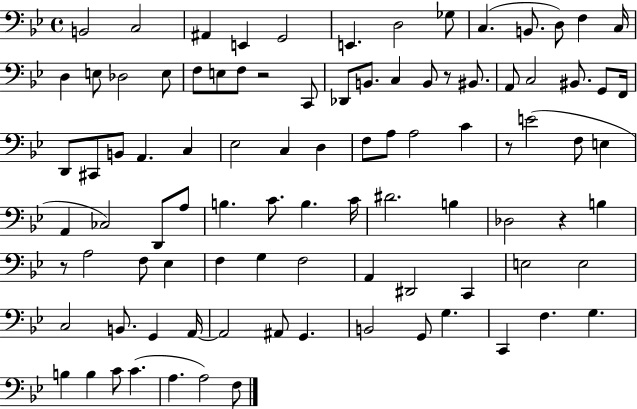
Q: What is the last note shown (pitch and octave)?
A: F3